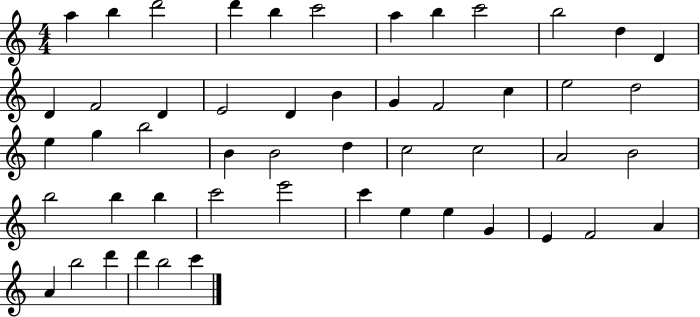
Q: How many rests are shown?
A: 0